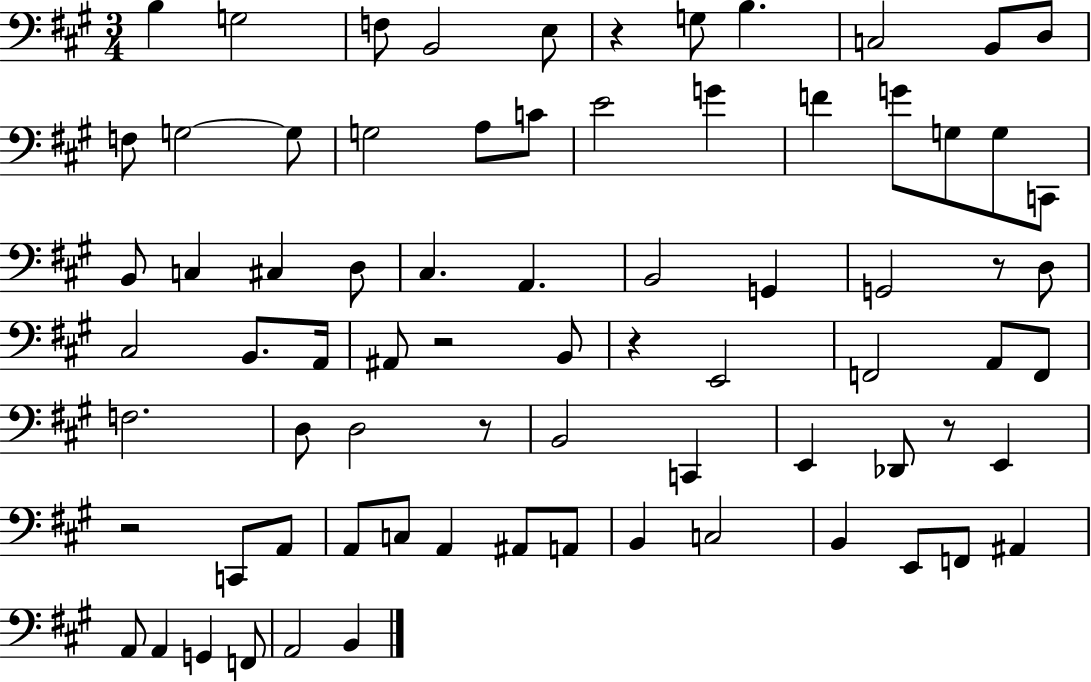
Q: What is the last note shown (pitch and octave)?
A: B2